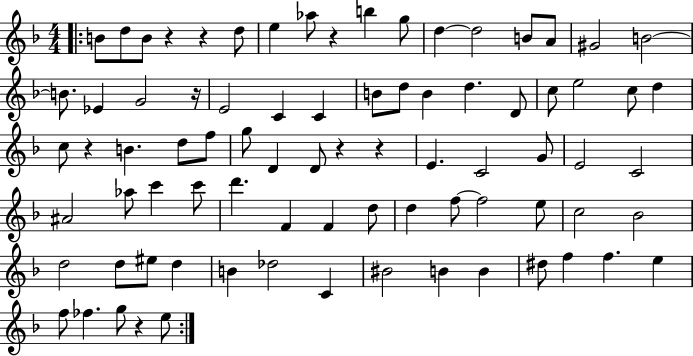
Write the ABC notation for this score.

X:1
T:
M:4/4
L:1/8
K:F
|: =B d =B z2 z2 d | e2 _a z2 =b2 g | d2- d4 =B A | ^G4 =B4- |
=B3/2 _E2 G4 z/2 | E4 C2 C2 | =B d =B2 d3 D | c e4 c d2 |
c z2 =B3 d f | g D2 D z2 z2 | E3 C4 G | E4 C4 |
^A4 _a c'2 c' | d'3 F2 F2 d | d2 f- f4 e | c4 B4 |
d4 d ^e d2 | =B2 _d4 C2 | ^B4 =B2 =B2 | ^d f2 f3 e2 |
f _f3 g z2 e :|